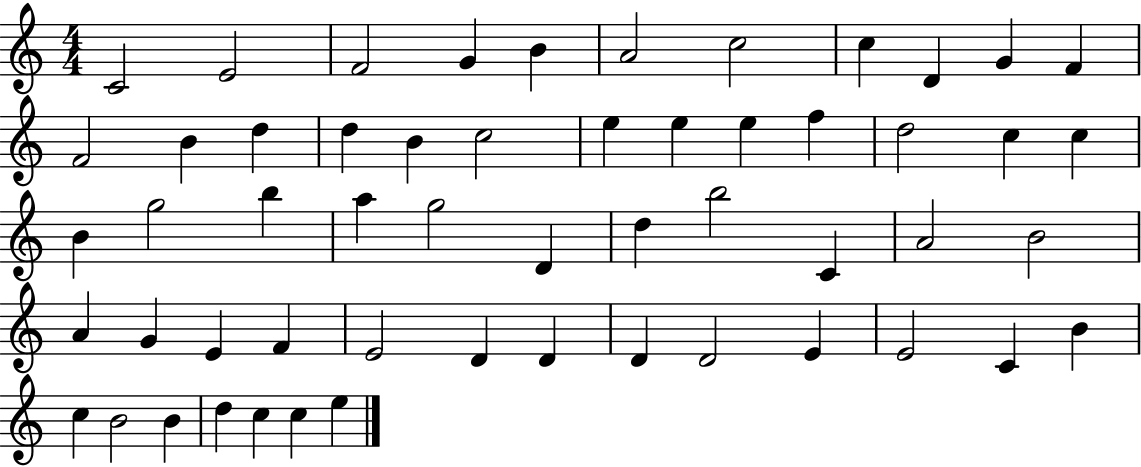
C4/h E4/h F4/h G4/q B4/q A4/h C5/h C5/q D4/q G4/q F4/q F4/h B4/q D5/q D5/q B4/q C5/h E5/q E5/q E5/q F5/q D5/h C5/q C5/q B4/q G5/h B5/q A5/q G5/h D4/q D5/q B5/h C4/q A4/h B4/h A4/q G4/q E4/q F4/q E4/h D4/q D4/q D4/q D4/h E4/q E4/h C4/q B4/q C5/q B4/h B4/q D5/q C5/q C5/q E5/q